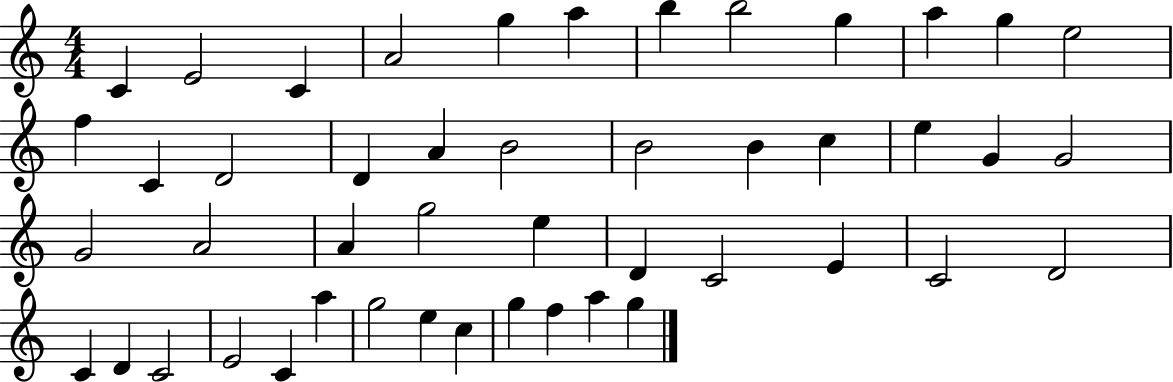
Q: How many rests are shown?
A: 0